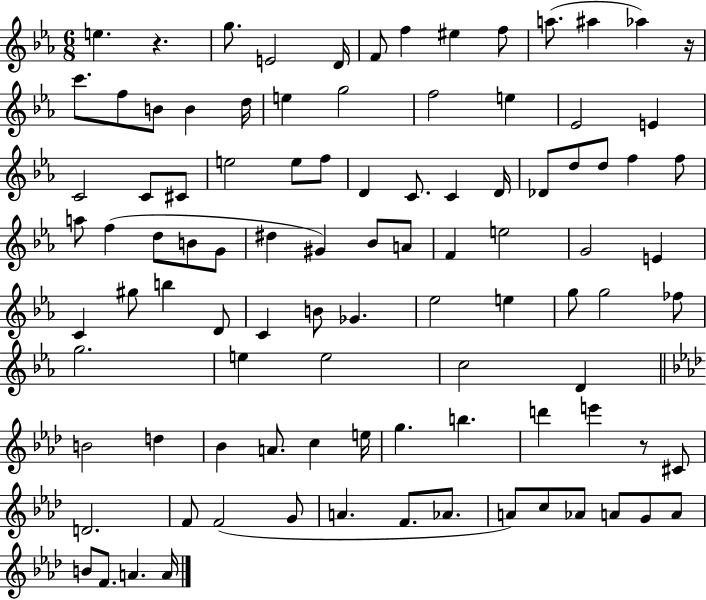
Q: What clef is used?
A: treble